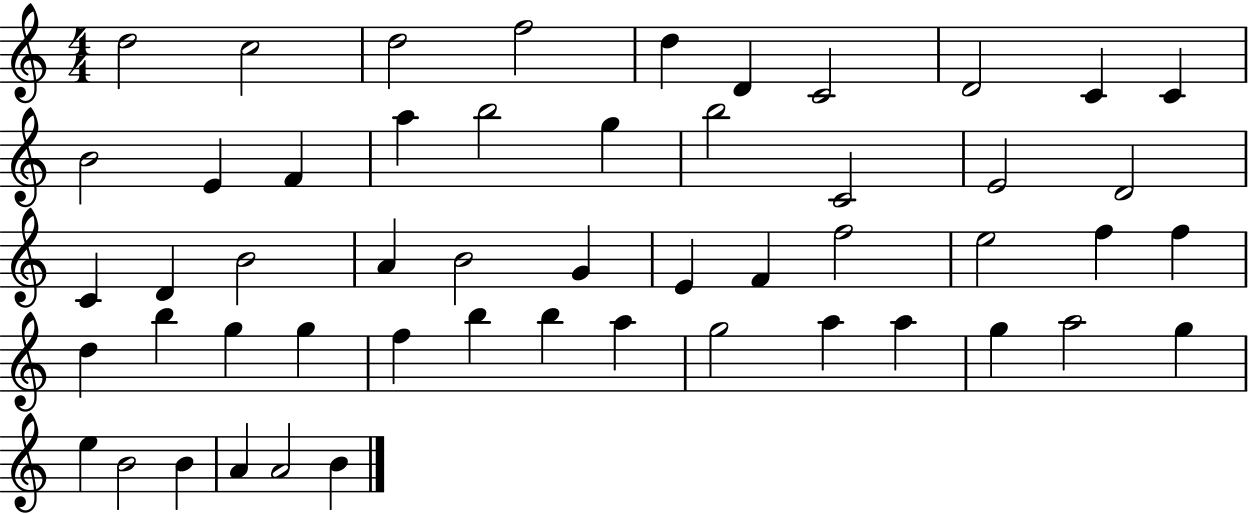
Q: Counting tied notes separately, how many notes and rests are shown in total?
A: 52